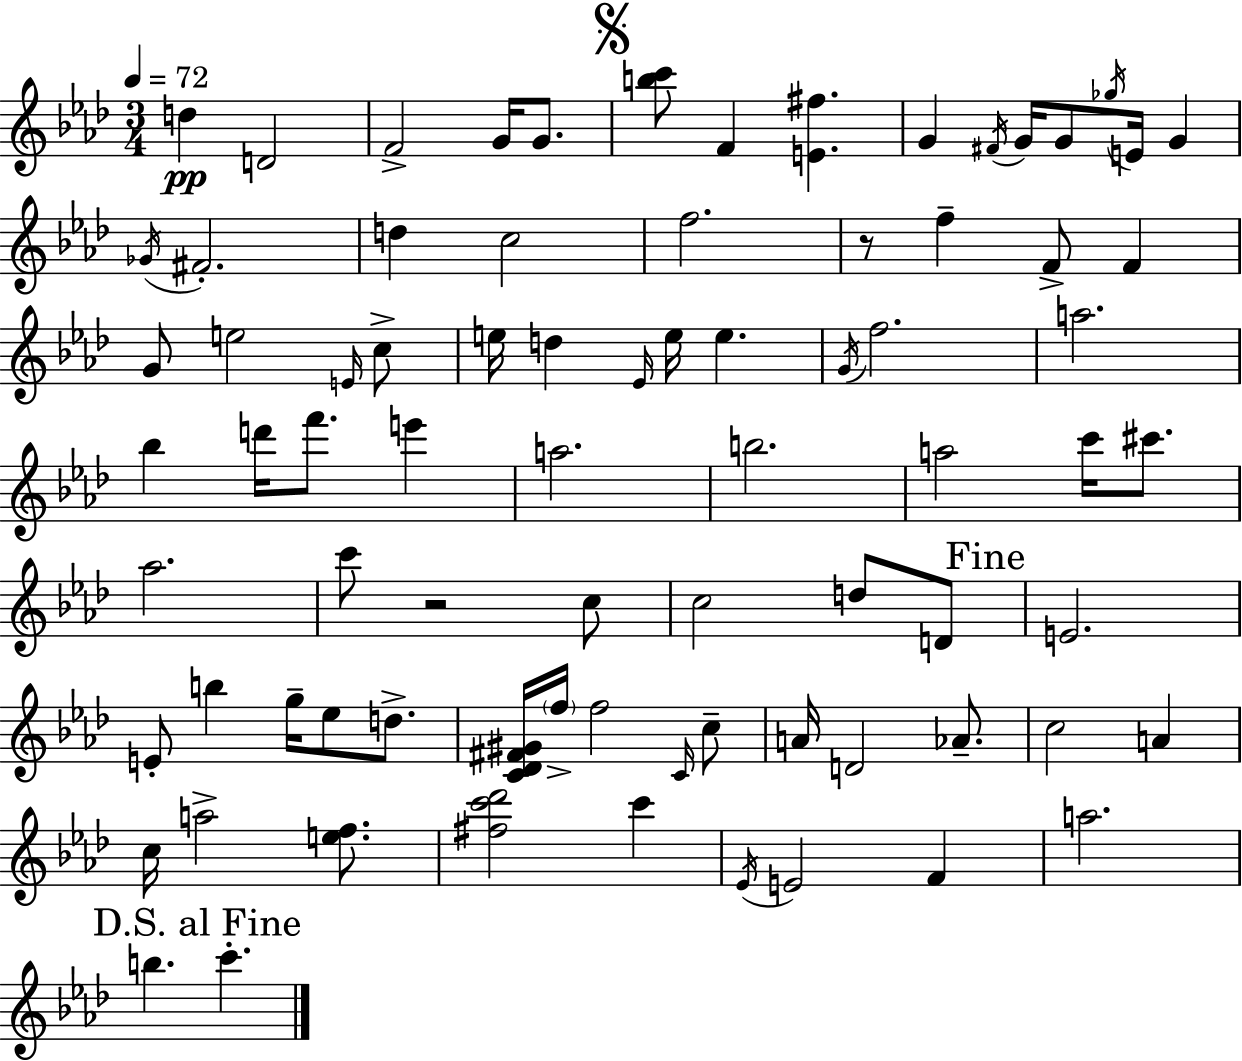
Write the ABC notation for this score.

X:1
T:
M:3/4
L:1/8
Q:1/4=72
K:Ab
!pp!=d2 =D4 | !accent!F4 G/2 G3/2 !segno!| [=bc'] F2 [=E^f]3 | G2 {/^F/2} G/2 G {/_g/2} =E/2 =G2 |
{/_G/2} .^F6 | =d2 c4 | f6 | z !tenuto!f2 !accent!F F2 |
G =e4 {=E/2} !accent!c | =e/2 =d2 {_E/2} =e/2 =e3 | {/G/2} f6 | =a6 |
b2 =d'/2 f'3/2 =e'2 | =a6 | =b6 | =a4 c'/2 ^c'3/2 |
a6 | c' z4 c | c4 =d =D "^Fine"| =E6 |
.=E =b2 !tenuto!g/2 _e !accent!=d3/2 | [CD^F^G]/2 !accent!=f/2 =f4 {C/2} !tenuto!c | =A/2 =D4 !tenuto!_A3/2 | c4 =A2 |
c/2 !accent!=a4 [=ef]3/2 | [^fc'd']4 c'2 | {/E/2} =E4 F2 | =a6 |
=b3 .c'3 "^D.S. al Fine"|]